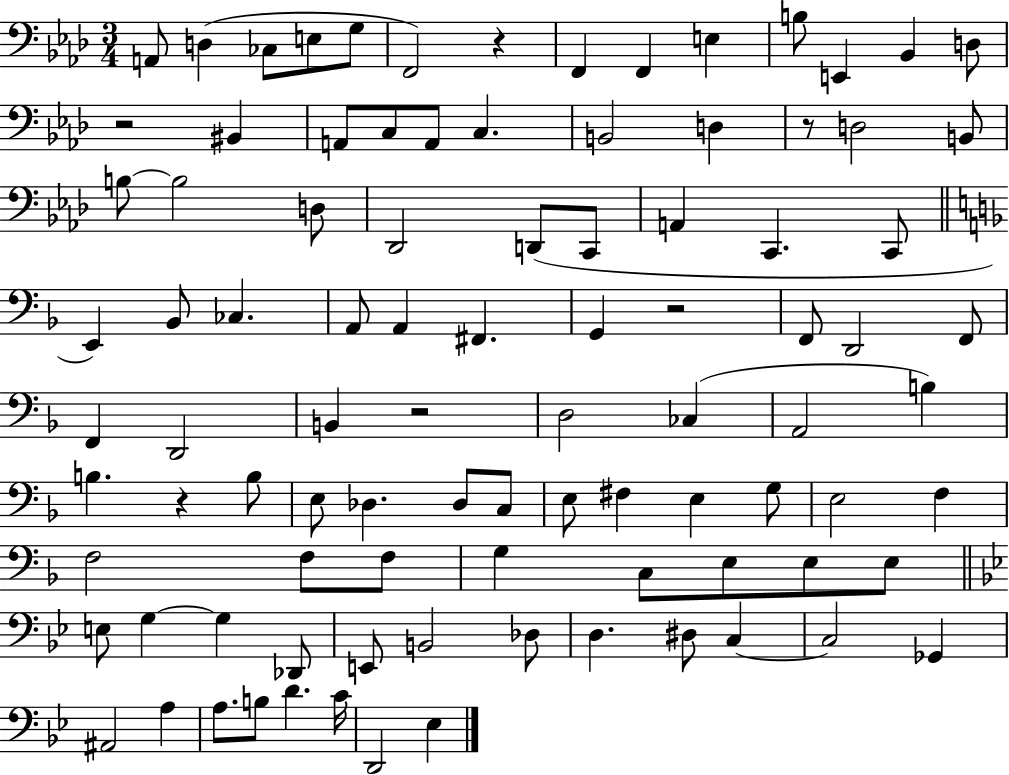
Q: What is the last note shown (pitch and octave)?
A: Eb3